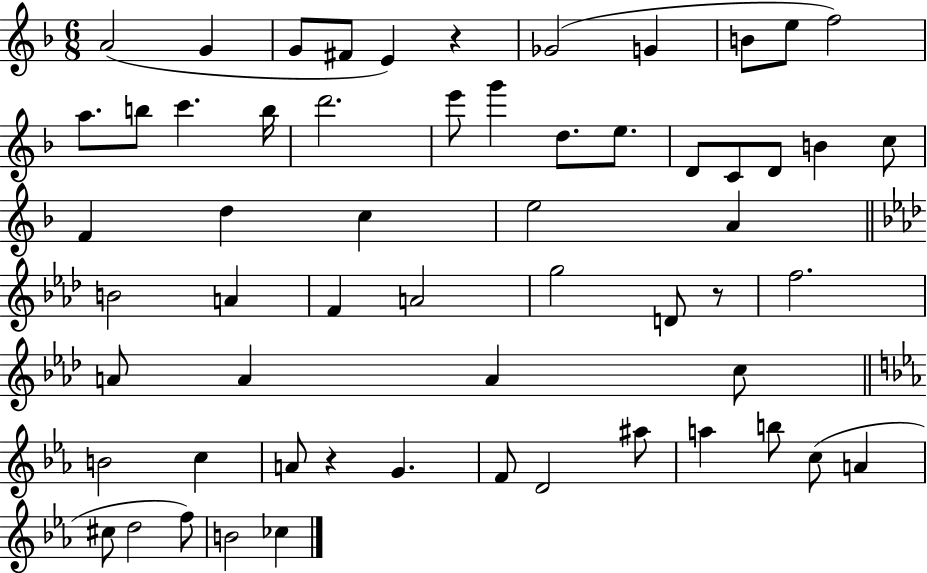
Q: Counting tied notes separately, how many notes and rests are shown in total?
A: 59